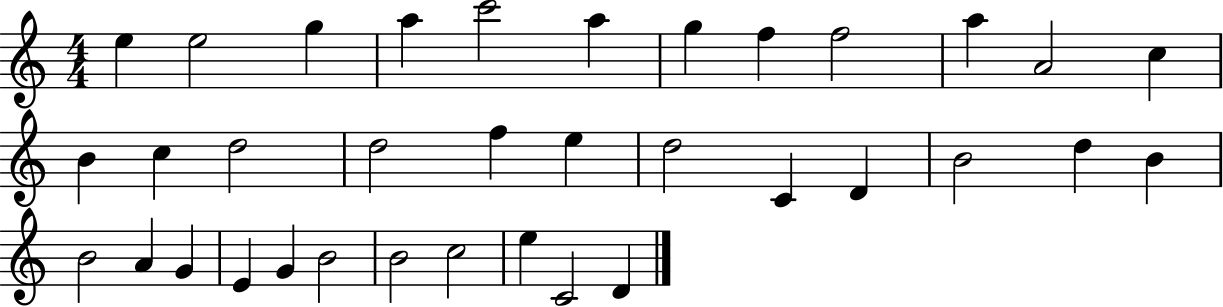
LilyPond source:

{
  \clef treble
  \numericTimeSignature
  \time 4/4
  \key c \major
  e''4 e''2 g''4 | a''4 c'''2 a''4 | g''4 f''4 f''2 | a''4 a'2 c''4 | \break b'4 c''4 d''2 | d''2 f''4 e''4 | d''2 c'4 d'4 | b'2 d''4 b'4 | \break b'2 a'4 g'4 | e'4 g'4 b'2 | b'2 c''2 | e''4 c'2 d'4 | \break \bar "|."
}